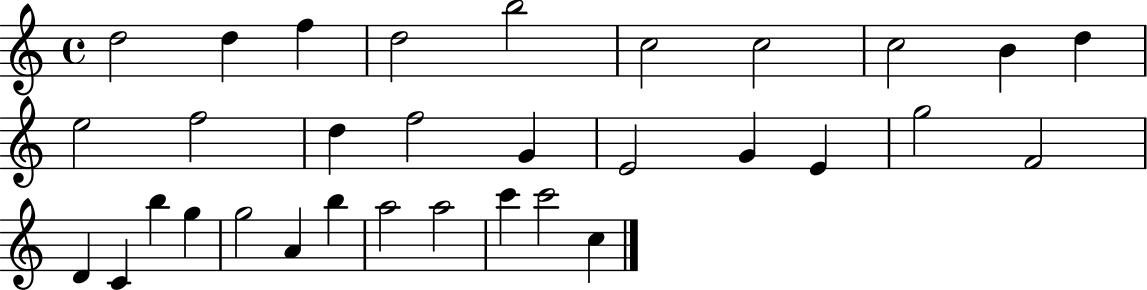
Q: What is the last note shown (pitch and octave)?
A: C5